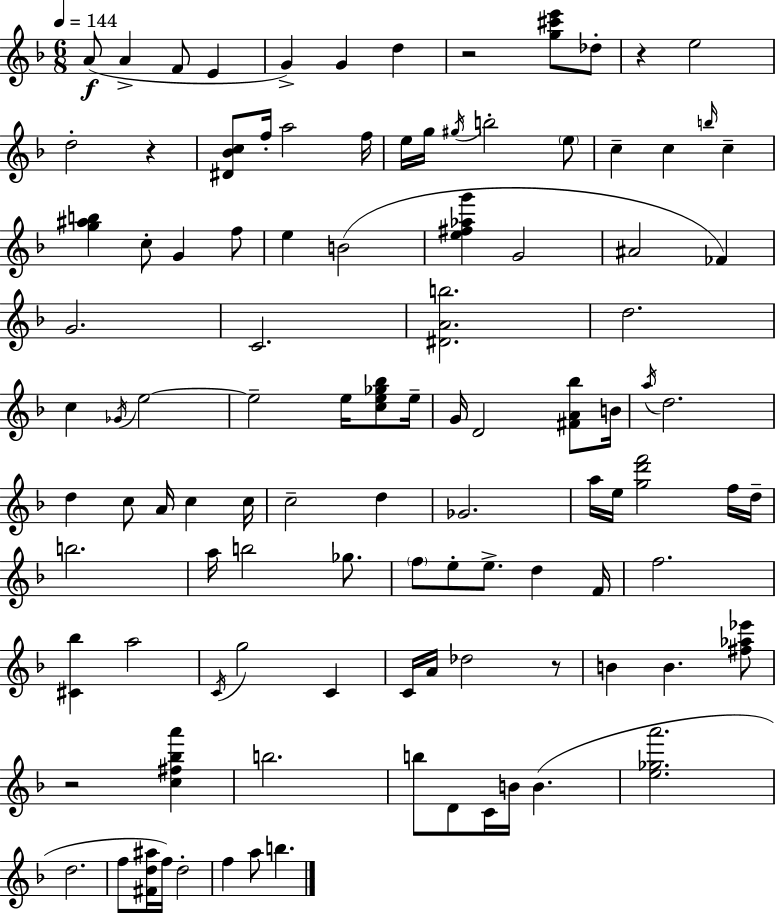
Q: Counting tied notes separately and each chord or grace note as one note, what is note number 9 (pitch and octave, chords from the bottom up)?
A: Db5